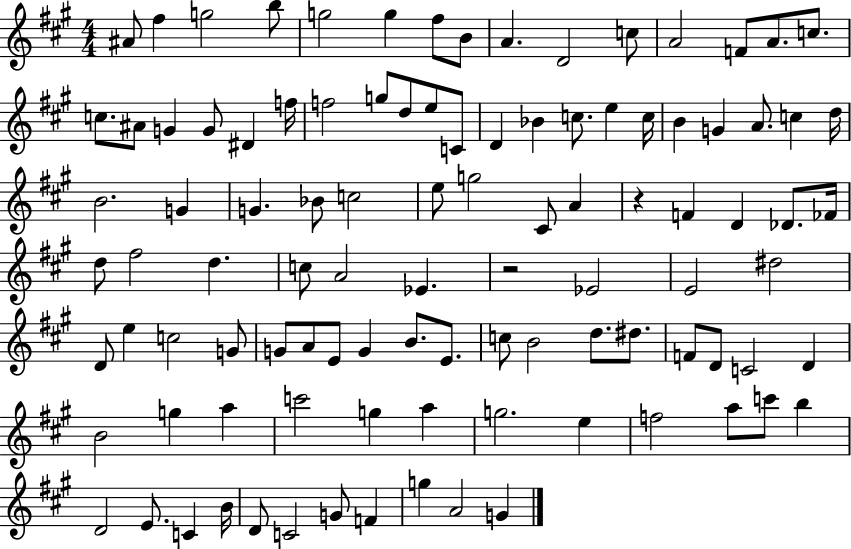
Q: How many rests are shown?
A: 2